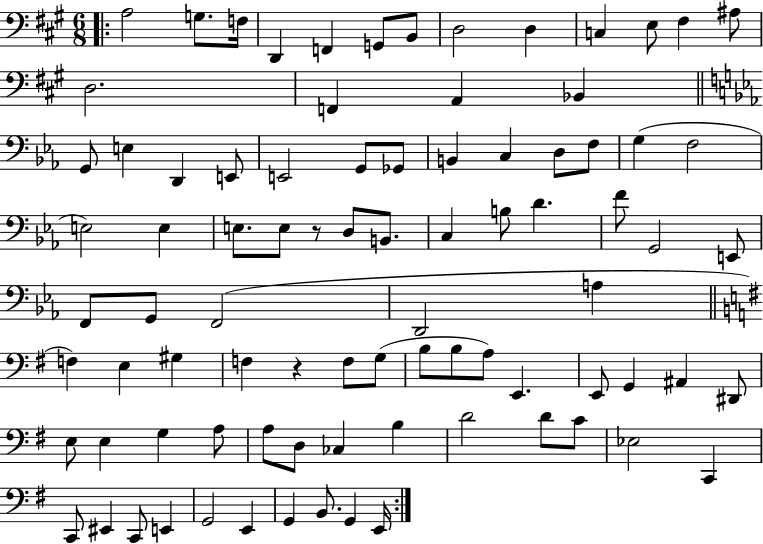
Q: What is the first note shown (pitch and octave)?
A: A3